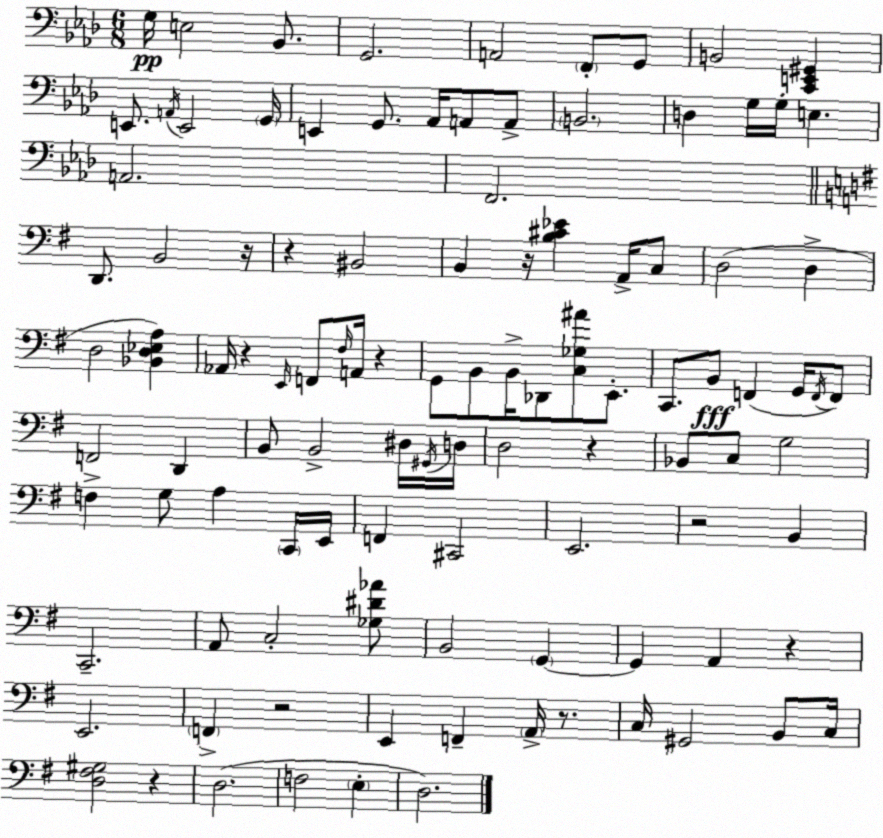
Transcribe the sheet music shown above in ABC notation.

X:1
T:
M:6/8
L:1/8
K:Fm clef=bass
!pp!G,/2 =E,4 B,,3/2 | G,,6 | =A,,4 .F,, G,, | =B,,4 [C,,=E,,^G,,]2 |
=E,,3/2 {/=A,,/2} =E,,4 G,,/2 | =E,,2 G,,3/2 A,,/2 =A,, !accent!=A,, | =B,,6 | =D,2 G,/2 .G,/2 =E,3 |
=A,,6 | F,,6 ||
K:G clef=bass
D,,3/2 B,,4 z/2 | z2 ^B,,4 | B,,2 z/2 [B,^C_E]2 !accent!A,,/2 =C, | (D,4 !accent!D,2 |
D,4 [_B,,D,_E,A,]2) | _A,,/2 z2 {E,,/2} =F,, {^F,/2} =A,,/2 z2 | G,, B,, !accent!B,,/2 _D,, [C,_G,^A] .E,,3/2 | C,,3/2 !fff!B,, (=F,,2 G,,/2 {/=F,,/2} =F,,) |
!accent!=F,,4 D,,2 | B,, !accent!B,,4 ^D,/2 {/^G,,/2} =D,/2 | D,4 z2 | _B,, C, G,4 |
=F,2 G, A,2 C,,/2 E,,/2 | =F,,2 ^C,,4 | E,,6 | z4 B,,2 |
!tenuto!C,,6 | A,, .C,4 [_G,^D_A] | B,,4 G,,2- | G,,2 A,,2 z2 |
E,,6 | !accent!=F,,2 z4 | E,,2 !tenuto!=F,,2 !accent!A,,/2 z3/2 | C,/2 ^G,,4 B,, C,/2 |
[D,F,^G,]4 z2 | (D,6 | =F,4 .E,2 | D,6) |]